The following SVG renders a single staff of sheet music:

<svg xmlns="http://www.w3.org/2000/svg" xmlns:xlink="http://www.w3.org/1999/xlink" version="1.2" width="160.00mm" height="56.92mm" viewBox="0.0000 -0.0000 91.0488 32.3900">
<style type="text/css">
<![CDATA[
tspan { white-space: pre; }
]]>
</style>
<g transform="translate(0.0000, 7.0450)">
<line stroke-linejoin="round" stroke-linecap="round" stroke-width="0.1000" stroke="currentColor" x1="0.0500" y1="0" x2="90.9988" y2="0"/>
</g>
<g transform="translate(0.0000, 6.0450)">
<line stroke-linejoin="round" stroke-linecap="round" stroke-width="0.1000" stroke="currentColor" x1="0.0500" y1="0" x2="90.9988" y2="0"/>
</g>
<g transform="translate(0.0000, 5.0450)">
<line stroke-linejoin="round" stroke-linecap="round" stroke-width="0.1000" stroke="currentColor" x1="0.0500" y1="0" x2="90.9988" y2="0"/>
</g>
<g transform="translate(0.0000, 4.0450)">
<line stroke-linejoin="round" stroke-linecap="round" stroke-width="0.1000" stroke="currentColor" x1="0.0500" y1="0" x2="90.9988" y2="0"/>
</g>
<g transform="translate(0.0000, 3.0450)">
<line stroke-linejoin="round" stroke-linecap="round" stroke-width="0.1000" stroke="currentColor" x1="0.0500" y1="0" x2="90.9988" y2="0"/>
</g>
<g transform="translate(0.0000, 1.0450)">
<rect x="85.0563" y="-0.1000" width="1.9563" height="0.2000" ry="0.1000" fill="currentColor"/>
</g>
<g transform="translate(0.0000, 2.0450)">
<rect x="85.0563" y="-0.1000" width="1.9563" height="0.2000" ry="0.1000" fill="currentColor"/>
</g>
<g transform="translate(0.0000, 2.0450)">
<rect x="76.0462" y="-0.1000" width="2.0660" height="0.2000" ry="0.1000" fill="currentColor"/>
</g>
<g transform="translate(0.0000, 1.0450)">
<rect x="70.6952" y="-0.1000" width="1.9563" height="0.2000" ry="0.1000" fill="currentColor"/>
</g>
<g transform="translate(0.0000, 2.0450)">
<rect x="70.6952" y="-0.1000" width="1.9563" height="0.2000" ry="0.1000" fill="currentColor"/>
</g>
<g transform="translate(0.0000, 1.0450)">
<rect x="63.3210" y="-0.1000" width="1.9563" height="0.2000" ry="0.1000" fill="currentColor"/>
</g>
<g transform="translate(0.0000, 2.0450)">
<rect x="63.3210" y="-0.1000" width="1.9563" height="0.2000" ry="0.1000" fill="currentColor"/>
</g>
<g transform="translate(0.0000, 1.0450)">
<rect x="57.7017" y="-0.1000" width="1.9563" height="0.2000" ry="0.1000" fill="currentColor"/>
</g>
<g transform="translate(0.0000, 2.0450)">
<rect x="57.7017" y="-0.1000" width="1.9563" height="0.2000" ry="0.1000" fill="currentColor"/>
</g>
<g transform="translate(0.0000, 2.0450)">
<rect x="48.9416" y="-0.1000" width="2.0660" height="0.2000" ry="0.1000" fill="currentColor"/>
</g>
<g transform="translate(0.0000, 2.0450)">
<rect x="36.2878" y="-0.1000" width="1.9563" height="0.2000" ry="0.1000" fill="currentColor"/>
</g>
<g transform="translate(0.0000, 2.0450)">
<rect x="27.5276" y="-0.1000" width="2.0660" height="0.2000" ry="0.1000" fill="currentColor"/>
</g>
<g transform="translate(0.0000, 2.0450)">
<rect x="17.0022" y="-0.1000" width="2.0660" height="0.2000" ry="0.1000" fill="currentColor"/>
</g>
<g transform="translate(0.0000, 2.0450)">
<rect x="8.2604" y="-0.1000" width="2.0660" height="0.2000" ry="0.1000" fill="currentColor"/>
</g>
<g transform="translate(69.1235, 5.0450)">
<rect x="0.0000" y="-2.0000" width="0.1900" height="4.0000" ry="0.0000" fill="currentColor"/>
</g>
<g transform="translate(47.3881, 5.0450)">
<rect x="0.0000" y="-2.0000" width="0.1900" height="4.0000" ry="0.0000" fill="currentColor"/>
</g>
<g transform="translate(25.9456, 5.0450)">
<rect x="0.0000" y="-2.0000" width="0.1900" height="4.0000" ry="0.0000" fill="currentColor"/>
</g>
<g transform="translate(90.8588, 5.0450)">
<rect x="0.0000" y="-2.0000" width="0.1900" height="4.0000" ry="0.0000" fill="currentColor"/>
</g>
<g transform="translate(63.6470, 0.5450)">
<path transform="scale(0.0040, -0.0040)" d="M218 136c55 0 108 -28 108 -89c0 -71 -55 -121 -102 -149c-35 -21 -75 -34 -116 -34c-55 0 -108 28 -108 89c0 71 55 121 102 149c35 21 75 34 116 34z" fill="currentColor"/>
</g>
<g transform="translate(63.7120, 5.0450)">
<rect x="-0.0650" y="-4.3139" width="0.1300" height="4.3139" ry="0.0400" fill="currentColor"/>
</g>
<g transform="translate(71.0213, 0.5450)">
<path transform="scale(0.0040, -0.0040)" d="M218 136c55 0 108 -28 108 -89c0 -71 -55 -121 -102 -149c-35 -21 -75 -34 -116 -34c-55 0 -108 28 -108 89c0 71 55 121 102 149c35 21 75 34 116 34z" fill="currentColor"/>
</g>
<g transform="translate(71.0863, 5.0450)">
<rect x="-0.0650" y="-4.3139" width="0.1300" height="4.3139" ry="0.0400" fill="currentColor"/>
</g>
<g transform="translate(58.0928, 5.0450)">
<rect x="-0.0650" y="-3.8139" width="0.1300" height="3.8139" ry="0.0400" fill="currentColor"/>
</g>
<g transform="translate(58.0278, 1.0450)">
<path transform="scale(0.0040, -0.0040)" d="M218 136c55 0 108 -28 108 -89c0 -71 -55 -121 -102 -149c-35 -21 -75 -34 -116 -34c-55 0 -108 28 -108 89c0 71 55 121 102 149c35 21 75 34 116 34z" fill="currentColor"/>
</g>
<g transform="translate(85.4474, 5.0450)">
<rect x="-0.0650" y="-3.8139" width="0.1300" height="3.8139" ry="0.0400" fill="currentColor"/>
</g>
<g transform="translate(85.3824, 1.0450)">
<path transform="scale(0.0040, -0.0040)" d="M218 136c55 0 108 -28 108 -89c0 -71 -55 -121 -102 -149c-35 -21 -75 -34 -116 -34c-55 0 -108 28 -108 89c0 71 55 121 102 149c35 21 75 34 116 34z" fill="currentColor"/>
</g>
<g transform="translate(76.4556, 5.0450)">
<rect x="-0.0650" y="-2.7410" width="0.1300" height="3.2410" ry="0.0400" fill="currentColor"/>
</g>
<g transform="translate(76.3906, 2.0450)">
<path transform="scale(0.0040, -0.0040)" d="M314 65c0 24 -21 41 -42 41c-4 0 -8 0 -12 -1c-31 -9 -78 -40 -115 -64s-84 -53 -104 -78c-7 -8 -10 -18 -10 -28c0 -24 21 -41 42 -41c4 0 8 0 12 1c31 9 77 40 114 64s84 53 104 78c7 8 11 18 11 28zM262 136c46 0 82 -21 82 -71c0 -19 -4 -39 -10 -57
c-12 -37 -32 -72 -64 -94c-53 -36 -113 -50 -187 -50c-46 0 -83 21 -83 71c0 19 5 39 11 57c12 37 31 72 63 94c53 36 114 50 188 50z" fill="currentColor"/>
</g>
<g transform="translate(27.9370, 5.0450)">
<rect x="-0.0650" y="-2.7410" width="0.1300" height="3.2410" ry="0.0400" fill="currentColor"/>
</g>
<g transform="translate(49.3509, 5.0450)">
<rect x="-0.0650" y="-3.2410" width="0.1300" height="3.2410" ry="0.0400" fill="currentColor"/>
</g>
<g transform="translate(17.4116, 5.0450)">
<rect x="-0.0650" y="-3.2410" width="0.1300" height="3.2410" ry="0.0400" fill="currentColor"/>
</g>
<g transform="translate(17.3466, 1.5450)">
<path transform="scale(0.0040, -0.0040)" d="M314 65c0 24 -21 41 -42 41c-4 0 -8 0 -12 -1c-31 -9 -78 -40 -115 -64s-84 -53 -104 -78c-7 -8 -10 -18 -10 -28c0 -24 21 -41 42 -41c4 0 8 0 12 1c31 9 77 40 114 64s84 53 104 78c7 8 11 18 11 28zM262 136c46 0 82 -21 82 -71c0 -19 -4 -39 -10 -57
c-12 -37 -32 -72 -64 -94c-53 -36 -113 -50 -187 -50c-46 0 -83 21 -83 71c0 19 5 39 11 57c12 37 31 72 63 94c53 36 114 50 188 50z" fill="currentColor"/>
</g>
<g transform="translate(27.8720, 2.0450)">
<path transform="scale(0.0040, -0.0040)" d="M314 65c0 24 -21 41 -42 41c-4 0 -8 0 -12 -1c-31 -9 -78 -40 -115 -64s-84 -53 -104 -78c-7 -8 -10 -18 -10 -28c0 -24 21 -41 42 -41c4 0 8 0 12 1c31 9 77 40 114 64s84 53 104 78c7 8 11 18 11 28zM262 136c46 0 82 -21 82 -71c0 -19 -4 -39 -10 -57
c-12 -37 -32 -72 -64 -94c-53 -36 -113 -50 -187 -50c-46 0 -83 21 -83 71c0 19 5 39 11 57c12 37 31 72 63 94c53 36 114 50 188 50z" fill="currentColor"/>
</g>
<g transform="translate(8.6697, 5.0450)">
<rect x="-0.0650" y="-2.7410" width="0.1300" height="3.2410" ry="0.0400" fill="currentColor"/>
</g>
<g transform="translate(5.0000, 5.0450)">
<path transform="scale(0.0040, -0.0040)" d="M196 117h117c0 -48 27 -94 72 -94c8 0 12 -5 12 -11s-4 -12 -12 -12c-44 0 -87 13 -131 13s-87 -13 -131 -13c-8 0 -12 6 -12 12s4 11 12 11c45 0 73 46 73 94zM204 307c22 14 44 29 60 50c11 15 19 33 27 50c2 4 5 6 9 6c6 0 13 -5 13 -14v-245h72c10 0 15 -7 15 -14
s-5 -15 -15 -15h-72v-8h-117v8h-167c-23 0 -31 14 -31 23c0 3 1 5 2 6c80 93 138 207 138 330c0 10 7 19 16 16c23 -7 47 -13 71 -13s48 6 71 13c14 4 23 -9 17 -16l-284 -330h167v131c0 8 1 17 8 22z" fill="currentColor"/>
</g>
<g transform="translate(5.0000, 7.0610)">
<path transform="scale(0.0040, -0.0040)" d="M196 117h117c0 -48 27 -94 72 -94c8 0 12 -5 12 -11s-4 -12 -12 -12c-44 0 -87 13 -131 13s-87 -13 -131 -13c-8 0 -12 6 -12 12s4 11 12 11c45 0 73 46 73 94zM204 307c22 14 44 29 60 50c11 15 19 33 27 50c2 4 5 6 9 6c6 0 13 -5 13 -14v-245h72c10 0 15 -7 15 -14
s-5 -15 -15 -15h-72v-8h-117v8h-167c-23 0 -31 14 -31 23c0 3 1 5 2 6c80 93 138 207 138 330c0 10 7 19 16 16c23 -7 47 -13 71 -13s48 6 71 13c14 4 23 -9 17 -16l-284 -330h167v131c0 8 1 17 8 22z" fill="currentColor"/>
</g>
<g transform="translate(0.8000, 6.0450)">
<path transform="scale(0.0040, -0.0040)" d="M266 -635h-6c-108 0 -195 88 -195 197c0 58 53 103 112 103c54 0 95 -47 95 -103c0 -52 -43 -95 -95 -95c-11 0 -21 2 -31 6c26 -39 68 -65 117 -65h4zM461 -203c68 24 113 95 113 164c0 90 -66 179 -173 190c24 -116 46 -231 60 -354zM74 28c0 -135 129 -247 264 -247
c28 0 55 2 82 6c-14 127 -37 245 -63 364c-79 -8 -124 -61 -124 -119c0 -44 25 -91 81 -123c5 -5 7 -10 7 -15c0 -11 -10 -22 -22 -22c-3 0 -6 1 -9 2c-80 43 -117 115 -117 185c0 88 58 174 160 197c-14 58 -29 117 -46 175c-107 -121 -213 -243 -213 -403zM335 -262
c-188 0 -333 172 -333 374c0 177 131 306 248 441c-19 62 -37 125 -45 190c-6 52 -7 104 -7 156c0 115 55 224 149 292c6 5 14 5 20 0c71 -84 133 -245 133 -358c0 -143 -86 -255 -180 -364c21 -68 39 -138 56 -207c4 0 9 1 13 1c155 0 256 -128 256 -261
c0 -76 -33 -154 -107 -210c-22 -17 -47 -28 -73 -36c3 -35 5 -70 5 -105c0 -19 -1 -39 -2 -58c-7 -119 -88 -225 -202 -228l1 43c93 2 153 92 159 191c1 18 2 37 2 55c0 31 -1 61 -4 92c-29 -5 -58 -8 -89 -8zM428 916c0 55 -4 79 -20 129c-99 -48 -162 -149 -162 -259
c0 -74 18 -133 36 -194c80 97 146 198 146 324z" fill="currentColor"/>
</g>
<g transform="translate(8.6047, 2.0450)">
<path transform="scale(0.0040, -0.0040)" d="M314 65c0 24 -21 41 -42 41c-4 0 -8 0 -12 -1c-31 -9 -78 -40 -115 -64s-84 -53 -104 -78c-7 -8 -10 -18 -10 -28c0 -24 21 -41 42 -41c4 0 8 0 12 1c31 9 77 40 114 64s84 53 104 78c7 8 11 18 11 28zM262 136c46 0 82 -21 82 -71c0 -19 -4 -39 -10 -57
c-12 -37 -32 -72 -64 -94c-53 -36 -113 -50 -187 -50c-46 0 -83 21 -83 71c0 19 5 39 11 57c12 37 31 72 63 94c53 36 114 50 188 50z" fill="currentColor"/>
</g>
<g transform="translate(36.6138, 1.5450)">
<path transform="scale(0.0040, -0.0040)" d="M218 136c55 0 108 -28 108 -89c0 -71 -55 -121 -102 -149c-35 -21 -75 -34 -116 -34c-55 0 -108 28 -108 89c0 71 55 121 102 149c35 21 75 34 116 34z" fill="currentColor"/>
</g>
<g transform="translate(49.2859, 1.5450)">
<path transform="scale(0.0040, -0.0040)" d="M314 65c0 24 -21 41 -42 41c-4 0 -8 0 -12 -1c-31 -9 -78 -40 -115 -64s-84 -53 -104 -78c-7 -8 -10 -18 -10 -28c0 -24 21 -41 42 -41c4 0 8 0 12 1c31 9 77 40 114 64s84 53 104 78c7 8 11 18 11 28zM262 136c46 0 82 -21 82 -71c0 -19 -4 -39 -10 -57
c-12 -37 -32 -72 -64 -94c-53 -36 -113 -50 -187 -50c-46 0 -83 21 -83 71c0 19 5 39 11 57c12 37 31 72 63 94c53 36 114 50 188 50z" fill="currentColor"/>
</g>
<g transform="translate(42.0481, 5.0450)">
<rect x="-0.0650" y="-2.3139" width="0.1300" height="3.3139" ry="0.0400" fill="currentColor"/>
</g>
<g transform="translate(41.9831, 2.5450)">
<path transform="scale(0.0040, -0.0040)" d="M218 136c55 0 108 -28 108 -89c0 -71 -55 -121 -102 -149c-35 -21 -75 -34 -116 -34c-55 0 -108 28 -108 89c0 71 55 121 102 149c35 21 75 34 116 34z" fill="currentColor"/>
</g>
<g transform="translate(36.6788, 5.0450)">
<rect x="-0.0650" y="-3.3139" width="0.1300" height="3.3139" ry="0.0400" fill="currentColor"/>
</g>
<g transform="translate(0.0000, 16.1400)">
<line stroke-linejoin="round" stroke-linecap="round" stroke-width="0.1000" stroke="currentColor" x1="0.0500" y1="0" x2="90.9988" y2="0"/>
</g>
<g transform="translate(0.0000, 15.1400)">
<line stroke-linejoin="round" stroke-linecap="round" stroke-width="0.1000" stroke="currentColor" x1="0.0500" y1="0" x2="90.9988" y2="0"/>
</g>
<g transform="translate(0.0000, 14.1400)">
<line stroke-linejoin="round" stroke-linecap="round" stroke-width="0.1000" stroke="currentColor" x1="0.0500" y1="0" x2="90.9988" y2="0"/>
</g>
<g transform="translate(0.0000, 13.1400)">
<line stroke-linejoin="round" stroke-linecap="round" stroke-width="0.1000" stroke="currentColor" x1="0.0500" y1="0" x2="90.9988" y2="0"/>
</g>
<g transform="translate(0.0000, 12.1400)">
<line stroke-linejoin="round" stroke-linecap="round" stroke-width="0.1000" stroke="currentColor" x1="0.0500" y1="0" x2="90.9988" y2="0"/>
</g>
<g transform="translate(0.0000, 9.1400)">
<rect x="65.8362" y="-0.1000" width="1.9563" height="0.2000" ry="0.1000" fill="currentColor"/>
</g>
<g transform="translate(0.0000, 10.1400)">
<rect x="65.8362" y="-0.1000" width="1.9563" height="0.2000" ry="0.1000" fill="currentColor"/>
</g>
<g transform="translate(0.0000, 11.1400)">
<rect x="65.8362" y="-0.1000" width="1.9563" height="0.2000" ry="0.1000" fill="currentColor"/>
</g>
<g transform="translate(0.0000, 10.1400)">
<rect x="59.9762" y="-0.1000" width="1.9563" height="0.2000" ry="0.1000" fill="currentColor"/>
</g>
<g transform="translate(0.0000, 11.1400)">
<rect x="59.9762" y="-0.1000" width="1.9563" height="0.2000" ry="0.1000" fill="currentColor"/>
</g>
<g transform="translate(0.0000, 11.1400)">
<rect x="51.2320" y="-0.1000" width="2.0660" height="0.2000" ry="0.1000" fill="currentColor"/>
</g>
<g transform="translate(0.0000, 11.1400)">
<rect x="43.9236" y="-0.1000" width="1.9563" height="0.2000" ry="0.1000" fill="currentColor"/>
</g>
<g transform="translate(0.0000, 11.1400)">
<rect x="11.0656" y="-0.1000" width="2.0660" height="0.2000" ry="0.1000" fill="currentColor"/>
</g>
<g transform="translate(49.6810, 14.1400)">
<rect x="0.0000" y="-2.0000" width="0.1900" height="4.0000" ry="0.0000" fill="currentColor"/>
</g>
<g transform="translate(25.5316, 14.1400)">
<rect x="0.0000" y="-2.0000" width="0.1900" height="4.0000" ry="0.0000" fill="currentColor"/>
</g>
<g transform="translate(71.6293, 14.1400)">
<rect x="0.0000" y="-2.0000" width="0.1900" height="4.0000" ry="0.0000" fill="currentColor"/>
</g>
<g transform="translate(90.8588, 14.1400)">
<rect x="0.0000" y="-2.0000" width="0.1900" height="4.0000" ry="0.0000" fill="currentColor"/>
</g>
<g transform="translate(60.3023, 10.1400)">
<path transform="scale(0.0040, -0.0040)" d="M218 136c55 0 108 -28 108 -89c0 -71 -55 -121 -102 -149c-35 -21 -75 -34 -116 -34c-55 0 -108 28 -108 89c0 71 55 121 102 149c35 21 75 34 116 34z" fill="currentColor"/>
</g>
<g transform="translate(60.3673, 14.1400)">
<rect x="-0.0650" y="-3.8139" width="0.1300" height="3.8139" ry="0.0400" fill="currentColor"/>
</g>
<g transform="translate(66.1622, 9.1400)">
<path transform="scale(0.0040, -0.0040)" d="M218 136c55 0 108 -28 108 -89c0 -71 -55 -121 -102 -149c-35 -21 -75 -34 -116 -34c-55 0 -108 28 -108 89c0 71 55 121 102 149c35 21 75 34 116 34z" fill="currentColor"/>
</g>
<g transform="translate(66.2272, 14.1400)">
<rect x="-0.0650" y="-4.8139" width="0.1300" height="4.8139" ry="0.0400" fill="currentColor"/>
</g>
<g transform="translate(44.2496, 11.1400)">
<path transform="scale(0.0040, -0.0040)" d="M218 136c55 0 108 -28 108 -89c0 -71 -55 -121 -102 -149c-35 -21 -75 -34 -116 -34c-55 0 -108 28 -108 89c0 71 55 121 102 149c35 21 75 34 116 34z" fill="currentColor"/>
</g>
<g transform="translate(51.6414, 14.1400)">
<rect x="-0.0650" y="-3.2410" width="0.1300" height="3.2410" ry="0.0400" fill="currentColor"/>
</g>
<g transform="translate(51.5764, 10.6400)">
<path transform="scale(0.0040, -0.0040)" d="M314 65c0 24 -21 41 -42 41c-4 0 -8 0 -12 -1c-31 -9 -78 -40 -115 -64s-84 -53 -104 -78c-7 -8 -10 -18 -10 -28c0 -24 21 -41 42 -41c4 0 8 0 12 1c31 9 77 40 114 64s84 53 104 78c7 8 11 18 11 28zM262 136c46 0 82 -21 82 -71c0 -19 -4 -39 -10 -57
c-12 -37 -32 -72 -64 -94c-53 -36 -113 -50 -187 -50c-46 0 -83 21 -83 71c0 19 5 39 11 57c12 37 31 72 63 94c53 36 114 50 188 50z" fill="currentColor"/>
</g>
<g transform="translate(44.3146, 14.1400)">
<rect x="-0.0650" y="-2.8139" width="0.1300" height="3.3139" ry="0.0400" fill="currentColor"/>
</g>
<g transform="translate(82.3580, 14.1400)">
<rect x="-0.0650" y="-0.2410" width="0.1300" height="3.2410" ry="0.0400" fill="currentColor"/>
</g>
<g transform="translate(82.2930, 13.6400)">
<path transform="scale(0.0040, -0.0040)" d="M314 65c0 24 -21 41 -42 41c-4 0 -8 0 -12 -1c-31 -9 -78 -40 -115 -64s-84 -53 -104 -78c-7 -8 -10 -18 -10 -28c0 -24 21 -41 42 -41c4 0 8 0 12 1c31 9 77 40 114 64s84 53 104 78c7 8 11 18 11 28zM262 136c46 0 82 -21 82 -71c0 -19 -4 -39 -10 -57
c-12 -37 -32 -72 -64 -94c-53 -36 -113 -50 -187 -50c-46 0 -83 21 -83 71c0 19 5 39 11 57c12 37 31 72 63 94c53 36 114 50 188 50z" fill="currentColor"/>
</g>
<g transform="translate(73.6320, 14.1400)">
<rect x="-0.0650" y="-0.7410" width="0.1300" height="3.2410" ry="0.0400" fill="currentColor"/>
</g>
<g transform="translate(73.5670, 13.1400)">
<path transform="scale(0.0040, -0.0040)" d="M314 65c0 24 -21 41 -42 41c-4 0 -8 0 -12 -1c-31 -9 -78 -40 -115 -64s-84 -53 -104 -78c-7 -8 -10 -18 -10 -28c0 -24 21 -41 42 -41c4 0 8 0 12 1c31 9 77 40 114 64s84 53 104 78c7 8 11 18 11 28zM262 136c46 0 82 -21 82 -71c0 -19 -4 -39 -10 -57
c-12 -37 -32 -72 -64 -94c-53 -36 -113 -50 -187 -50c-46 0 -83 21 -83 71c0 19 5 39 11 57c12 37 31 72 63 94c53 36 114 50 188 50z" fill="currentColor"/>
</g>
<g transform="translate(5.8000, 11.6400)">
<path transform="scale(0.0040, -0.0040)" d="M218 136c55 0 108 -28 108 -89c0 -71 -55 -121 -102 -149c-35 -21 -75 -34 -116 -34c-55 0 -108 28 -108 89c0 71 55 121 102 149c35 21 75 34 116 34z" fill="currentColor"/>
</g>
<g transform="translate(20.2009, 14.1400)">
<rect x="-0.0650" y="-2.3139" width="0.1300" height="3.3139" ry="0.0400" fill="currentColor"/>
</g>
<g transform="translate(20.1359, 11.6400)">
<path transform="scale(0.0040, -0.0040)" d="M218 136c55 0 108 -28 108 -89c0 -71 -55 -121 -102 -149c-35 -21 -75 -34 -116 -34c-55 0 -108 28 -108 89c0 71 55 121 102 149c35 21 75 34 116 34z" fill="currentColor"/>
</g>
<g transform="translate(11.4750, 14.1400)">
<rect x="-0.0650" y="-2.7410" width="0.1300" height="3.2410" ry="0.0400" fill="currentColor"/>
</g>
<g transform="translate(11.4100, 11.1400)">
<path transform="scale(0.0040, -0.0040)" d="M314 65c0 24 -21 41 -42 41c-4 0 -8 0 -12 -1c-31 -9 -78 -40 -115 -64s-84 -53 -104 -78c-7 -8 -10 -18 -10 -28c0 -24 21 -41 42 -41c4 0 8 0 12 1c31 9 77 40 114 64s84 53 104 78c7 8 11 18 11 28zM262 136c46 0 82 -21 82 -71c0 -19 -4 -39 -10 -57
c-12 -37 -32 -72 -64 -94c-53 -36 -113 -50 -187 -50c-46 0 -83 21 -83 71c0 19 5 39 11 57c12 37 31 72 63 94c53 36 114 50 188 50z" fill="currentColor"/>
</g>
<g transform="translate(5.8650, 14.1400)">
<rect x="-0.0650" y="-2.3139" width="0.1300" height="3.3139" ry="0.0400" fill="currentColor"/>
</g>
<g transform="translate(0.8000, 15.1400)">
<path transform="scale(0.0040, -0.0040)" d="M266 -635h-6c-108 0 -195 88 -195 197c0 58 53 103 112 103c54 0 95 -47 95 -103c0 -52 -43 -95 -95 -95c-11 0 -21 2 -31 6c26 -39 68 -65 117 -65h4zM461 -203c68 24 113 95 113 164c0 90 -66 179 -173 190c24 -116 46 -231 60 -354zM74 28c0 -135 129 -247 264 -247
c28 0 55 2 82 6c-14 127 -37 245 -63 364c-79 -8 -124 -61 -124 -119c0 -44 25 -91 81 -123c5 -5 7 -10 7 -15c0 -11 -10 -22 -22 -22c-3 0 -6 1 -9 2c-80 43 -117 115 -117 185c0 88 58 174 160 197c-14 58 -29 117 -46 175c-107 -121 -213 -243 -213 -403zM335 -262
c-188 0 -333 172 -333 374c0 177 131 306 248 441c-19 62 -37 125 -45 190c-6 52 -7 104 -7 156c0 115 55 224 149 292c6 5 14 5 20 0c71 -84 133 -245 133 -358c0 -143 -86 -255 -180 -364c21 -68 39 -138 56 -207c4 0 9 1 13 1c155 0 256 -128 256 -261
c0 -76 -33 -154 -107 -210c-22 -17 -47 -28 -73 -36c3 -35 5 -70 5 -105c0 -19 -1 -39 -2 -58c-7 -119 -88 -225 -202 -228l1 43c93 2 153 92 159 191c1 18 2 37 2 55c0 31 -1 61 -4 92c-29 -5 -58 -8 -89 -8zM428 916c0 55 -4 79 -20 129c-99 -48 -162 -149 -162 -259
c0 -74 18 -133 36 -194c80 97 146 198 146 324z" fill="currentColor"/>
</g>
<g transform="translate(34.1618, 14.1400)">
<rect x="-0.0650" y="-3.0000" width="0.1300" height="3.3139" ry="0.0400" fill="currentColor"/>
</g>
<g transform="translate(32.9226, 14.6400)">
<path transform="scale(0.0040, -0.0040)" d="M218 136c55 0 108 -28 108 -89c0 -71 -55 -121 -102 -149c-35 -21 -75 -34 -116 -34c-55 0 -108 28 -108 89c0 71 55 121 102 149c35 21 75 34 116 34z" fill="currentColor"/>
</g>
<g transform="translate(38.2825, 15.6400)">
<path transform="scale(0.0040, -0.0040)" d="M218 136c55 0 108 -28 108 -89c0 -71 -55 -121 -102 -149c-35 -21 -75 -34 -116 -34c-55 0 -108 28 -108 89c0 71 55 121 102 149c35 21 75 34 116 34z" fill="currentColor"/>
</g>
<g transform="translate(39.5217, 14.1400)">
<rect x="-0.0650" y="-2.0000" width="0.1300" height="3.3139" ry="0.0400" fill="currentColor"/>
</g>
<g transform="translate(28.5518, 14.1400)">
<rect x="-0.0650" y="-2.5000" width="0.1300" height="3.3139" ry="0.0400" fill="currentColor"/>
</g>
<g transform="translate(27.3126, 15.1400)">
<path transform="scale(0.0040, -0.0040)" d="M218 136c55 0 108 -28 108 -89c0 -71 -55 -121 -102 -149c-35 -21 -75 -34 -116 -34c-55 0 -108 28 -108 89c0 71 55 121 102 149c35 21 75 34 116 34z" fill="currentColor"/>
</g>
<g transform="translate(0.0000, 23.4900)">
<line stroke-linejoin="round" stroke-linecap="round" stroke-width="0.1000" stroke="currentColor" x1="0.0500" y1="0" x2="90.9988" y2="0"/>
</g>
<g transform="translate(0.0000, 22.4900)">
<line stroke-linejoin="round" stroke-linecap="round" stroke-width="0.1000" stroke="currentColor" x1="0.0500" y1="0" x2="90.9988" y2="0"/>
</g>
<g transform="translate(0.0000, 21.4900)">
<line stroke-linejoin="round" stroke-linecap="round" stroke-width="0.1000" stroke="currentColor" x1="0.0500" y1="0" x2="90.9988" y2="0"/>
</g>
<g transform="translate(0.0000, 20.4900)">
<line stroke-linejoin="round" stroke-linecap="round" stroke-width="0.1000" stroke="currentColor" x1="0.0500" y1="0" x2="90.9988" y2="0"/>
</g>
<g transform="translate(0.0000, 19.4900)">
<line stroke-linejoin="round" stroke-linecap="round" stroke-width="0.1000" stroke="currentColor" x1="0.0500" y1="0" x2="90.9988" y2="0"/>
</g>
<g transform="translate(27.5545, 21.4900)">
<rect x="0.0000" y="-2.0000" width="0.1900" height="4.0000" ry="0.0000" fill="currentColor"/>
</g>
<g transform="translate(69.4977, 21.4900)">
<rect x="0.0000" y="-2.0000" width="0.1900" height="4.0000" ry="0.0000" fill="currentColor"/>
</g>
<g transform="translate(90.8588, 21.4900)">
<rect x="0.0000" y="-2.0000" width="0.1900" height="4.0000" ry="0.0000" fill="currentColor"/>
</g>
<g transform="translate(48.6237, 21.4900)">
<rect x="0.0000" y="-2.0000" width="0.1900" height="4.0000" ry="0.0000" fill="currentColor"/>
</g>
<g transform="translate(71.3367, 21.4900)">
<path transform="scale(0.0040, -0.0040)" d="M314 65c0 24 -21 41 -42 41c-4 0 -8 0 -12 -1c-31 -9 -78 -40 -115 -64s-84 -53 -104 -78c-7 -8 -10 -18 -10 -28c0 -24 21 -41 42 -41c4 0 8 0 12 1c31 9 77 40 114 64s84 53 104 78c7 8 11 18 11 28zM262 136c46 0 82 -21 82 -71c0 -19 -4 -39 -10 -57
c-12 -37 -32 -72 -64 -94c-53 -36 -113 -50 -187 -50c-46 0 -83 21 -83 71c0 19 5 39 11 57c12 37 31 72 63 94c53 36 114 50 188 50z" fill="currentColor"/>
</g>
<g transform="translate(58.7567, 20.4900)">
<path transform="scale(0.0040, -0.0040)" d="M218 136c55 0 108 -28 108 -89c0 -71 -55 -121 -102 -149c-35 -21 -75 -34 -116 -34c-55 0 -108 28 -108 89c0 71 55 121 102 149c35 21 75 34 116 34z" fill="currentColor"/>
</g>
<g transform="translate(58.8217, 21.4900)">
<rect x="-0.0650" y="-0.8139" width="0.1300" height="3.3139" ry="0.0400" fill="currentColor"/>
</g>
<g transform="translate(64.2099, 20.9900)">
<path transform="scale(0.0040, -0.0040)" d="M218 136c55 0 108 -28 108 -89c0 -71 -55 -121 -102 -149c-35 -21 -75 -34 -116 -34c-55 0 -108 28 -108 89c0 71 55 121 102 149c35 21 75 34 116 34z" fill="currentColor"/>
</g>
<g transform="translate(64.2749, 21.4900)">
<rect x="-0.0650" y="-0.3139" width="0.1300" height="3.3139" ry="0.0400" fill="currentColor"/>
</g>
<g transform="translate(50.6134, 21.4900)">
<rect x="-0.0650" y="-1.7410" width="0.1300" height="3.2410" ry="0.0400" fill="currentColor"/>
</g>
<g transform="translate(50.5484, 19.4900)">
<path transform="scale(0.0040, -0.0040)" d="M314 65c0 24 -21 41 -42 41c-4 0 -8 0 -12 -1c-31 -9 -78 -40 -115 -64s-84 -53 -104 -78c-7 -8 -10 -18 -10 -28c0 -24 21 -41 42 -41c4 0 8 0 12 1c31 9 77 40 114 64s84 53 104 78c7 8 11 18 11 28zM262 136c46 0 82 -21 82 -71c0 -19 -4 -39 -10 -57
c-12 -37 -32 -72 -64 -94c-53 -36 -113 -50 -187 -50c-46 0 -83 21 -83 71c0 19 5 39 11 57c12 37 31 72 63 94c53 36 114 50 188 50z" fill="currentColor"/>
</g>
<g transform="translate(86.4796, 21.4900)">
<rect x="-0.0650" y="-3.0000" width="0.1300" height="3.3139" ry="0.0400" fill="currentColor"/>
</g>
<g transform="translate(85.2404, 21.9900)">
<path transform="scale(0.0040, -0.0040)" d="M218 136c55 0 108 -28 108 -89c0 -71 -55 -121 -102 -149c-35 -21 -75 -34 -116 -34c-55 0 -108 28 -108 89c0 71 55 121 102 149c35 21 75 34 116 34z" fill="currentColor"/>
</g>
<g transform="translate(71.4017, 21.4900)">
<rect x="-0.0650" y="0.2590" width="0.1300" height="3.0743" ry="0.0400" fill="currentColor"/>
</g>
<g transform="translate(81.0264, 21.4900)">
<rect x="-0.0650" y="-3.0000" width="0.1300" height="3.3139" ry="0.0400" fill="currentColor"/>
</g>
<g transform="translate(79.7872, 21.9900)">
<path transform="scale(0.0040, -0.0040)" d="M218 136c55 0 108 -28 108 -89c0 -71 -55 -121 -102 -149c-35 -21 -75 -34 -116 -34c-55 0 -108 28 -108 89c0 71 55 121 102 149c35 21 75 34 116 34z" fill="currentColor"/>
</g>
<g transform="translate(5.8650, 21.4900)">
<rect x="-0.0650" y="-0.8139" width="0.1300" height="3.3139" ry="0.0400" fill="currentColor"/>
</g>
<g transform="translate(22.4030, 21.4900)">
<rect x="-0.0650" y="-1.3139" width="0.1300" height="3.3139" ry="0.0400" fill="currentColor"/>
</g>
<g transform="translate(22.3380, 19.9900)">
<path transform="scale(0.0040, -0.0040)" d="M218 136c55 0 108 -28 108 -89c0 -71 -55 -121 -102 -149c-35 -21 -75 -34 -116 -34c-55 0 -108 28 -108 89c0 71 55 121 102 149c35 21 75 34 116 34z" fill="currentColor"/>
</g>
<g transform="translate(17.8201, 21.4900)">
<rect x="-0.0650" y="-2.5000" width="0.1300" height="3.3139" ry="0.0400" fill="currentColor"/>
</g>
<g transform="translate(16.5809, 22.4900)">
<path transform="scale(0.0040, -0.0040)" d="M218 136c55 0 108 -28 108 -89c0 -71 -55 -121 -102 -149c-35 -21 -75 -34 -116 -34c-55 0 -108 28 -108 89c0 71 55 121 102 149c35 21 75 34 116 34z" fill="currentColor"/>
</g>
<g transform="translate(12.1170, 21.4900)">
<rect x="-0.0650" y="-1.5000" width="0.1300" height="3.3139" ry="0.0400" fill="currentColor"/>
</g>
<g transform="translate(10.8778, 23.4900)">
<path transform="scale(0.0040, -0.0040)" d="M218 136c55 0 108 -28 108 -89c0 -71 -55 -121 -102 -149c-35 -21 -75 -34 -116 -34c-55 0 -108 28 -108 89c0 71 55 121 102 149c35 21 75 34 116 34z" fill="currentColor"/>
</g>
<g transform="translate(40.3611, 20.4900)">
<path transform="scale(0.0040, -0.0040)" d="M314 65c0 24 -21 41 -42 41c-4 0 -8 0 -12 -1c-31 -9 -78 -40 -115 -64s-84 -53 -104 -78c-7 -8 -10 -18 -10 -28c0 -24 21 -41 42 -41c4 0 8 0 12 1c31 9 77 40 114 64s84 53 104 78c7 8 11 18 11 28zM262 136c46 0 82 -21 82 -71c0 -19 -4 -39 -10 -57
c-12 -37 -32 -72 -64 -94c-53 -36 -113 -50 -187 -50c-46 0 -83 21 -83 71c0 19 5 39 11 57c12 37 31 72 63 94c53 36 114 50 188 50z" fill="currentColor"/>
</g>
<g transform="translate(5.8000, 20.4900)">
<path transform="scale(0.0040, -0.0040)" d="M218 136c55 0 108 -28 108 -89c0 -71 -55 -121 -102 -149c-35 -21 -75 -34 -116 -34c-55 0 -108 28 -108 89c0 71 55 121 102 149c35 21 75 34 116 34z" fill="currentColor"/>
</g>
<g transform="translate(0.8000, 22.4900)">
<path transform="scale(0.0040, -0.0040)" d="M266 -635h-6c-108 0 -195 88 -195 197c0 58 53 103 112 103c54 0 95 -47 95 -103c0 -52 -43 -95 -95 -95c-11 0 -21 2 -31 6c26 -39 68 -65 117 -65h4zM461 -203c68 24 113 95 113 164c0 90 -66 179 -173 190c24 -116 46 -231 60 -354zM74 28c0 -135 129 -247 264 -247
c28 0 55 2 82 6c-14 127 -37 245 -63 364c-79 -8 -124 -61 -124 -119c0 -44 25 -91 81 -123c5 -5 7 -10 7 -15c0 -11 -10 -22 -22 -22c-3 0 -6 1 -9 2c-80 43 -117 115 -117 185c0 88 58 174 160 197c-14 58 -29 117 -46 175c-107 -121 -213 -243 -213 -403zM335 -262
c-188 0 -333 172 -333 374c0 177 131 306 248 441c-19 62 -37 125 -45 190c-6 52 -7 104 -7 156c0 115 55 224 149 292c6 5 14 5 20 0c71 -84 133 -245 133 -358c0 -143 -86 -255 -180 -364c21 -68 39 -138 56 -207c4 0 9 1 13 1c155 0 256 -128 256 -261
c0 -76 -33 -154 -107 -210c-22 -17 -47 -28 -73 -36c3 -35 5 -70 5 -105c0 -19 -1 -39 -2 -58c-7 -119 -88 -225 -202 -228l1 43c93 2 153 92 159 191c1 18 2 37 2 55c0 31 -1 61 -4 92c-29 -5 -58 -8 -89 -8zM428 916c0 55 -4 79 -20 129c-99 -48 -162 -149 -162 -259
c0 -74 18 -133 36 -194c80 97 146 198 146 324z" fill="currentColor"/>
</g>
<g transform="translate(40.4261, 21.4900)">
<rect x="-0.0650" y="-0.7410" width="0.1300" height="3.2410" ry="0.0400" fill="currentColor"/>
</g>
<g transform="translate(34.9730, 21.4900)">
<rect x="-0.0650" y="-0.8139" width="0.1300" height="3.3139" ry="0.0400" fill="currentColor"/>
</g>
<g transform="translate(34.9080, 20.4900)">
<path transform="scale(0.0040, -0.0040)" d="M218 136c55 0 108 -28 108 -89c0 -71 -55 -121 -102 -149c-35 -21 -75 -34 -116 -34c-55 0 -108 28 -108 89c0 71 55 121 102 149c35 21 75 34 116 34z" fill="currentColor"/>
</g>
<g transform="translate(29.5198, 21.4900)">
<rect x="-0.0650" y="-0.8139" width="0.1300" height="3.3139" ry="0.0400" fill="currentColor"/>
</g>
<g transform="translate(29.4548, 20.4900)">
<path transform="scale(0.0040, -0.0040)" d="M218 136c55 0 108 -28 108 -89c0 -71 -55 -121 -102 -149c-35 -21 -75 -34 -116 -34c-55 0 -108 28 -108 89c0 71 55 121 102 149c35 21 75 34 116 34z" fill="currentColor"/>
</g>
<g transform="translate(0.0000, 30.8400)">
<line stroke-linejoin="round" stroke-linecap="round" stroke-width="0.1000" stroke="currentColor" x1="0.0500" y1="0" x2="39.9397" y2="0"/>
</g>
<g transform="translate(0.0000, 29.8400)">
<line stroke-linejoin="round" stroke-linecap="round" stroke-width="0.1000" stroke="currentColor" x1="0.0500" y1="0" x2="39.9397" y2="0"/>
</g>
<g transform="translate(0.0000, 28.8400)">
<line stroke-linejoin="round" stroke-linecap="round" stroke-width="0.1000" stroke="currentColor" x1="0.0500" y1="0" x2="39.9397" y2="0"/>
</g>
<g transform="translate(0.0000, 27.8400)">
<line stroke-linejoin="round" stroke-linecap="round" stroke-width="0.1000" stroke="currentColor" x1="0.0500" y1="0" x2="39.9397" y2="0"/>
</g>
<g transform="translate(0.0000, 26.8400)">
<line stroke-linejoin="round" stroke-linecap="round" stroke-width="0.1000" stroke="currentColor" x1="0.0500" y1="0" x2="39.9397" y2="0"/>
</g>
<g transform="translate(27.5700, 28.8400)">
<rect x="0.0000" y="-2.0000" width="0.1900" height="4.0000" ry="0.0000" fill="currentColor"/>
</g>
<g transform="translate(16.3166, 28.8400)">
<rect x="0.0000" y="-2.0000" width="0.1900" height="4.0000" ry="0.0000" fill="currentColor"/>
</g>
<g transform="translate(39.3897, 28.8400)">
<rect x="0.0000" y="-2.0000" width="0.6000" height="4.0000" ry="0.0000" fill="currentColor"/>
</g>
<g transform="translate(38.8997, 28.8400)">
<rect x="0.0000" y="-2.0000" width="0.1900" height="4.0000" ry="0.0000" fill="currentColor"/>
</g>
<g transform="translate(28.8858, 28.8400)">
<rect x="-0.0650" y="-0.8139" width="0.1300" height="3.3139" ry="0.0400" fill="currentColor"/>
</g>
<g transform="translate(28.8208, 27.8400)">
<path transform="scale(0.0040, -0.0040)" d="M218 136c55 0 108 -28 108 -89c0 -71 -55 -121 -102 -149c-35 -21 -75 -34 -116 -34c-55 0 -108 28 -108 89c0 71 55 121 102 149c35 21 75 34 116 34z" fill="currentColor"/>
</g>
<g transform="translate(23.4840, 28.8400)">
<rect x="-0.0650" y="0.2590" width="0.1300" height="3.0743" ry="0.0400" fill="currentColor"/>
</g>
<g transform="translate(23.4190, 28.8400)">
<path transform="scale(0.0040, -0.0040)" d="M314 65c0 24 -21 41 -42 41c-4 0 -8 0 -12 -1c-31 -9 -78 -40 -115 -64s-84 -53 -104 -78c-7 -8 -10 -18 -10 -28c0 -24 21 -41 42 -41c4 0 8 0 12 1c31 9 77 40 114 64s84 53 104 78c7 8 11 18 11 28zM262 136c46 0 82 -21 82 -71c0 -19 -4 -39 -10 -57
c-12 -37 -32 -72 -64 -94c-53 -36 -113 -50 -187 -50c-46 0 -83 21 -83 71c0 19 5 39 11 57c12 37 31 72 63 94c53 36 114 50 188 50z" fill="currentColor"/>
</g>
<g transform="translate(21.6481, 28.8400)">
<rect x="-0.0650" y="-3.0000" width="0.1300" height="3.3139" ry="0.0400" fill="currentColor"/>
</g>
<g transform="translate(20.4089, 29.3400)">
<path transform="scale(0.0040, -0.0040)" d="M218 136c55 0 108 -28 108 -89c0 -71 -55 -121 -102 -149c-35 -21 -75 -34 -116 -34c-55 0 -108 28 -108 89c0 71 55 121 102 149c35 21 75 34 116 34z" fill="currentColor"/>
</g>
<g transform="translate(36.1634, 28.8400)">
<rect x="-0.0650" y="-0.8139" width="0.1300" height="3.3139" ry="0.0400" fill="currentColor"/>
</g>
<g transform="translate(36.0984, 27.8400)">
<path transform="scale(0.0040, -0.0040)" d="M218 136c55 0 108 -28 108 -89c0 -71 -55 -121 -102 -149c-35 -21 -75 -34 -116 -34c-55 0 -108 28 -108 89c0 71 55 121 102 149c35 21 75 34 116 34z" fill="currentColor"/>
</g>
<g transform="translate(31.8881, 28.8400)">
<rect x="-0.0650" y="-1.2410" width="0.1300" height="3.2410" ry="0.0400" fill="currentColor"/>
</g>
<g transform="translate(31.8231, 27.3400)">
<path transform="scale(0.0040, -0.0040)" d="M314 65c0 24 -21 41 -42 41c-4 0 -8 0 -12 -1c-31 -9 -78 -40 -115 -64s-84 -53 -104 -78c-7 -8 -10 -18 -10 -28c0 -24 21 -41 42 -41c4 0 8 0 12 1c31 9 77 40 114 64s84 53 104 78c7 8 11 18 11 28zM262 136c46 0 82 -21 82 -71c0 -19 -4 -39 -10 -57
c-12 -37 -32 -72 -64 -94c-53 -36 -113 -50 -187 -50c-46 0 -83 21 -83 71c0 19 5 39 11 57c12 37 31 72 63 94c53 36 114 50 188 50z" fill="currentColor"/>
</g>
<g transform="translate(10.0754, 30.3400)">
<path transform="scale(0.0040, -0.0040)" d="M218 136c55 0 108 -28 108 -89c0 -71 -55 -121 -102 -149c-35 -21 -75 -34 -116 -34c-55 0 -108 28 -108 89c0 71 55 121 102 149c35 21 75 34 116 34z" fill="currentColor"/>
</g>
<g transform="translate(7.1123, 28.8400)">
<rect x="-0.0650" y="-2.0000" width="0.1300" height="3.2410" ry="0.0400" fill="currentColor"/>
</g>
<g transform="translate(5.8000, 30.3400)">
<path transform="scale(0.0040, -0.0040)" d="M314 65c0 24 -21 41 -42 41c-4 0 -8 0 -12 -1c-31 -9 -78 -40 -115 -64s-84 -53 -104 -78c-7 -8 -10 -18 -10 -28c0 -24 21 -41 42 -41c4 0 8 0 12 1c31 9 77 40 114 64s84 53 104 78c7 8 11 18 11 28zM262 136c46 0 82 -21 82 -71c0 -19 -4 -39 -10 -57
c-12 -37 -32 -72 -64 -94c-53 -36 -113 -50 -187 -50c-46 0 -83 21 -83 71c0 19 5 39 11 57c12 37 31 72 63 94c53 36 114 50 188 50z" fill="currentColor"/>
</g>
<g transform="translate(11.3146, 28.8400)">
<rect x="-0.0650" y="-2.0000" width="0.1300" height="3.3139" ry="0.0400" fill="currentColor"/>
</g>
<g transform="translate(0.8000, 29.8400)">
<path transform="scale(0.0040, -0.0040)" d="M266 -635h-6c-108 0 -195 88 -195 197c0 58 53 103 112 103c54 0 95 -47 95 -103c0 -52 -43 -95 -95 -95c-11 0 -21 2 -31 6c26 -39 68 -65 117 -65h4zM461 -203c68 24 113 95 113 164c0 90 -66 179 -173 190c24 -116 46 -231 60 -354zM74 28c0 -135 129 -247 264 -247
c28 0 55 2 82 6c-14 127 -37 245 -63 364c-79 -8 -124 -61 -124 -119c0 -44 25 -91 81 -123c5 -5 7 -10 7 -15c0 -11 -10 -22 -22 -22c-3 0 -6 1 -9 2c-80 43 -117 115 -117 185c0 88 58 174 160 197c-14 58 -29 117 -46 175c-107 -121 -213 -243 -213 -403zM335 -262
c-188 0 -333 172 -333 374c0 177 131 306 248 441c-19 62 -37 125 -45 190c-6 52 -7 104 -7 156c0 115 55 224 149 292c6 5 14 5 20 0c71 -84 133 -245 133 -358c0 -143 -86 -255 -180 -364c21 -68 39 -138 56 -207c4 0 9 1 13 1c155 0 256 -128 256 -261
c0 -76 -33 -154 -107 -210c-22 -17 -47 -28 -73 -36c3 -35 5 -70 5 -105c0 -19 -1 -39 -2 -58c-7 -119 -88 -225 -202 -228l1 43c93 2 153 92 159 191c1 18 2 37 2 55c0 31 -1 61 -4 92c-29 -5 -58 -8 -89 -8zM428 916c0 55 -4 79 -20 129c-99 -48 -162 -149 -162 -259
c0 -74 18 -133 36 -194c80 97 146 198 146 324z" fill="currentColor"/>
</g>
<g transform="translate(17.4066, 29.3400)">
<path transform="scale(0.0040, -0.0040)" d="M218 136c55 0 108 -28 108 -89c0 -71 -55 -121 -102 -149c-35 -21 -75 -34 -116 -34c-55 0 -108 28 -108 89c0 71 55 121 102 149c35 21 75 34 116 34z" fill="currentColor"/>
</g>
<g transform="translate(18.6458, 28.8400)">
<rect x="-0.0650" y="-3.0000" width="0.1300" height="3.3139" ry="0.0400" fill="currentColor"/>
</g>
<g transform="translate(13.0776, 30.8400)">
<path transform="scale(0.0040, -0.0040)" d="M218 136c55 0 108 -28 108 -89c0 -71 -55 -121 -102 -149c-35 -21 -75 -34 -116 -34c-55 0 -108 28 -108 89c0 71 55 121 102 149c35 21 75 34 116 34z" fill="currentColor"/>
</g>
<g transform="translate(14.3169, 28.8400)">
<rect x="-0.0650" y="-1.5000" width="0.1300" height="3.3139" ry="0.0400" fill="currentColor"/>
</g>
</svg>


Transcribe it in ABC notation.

X:1
T:
M:4/4
L:1/8
K:C
a4 b4 | a4 b2 g2 | b4 c'2 d'2 | d'2 a4 c'2 |
g2 a4 g2 | G2 A2 F2 a2 | b4 c'2 e'2 | d4 c4 |
d2 E2 G2 e2 | d2 d2 d4 | f4 d2 c2 | B4 A2 A2 |
F4 F2 E2 | A2 A2 B4 | d2 e4 d2 |]